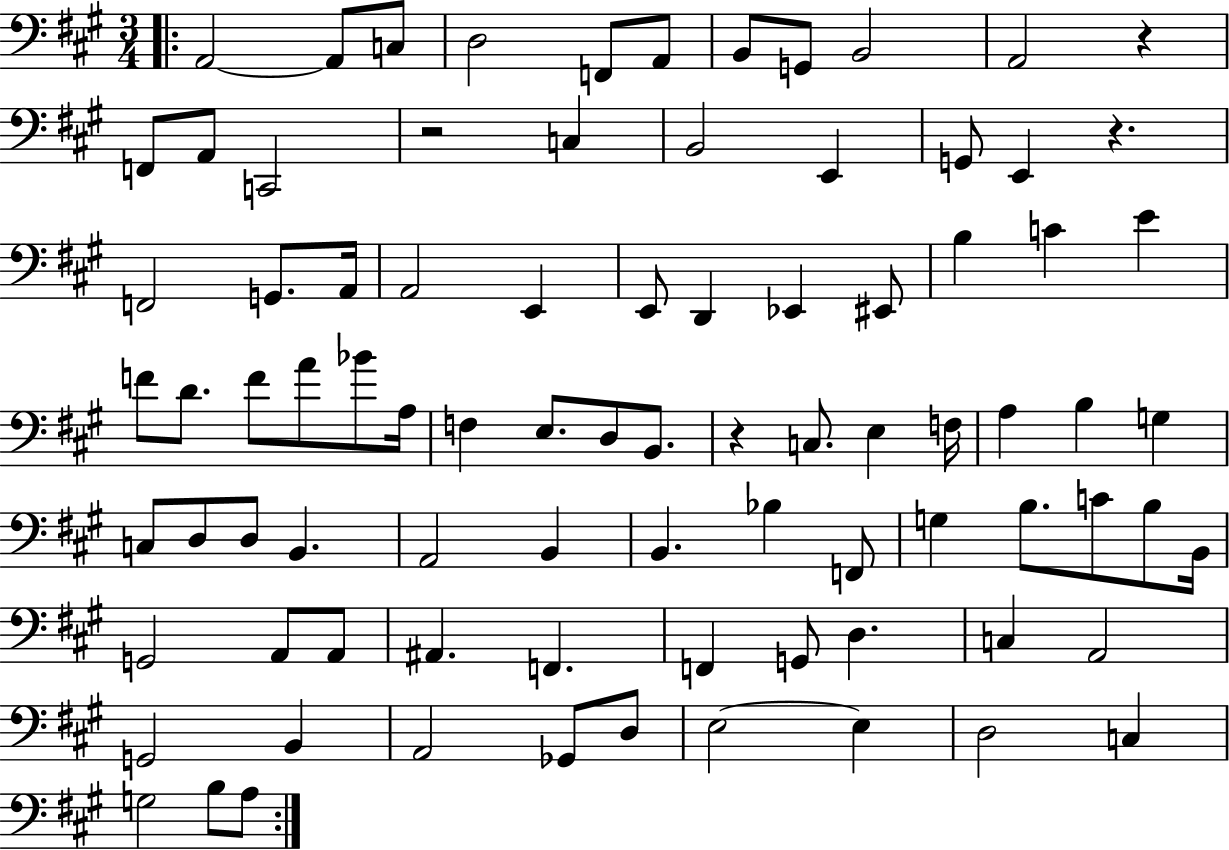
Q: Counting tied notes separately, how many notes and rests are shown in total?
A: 86